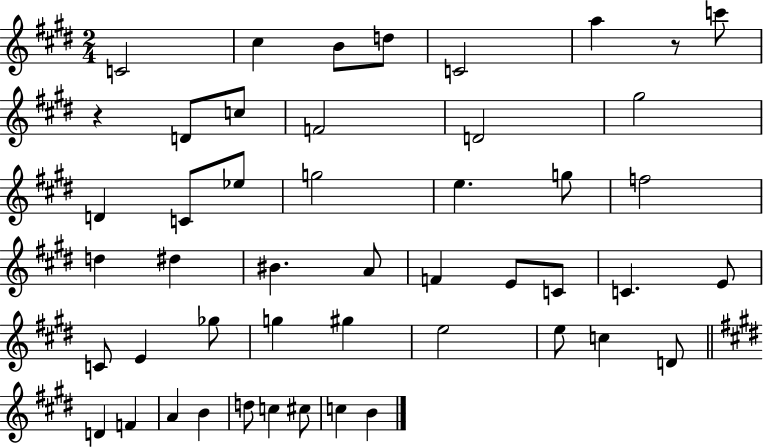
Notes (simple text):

C4/h C#5/q B4/e D5/e C4/h A5/q R/e C6/e R/q D4/e C5/e F4/h D4/h G#5/h D4/q C4/e Eb5/e G5/h E5/q. G5/e F5/h D5/q D#5/q B#4/q. A4/e F4/q E4/e C4/e C4/q. E4/e C4/e E4/q Gb5/e G5/q G#5/q E5/h E5/e C5/q D4/e D4/q F4/q A4/q B4/q D5/e C5/q C#5/e C5/q B4/q